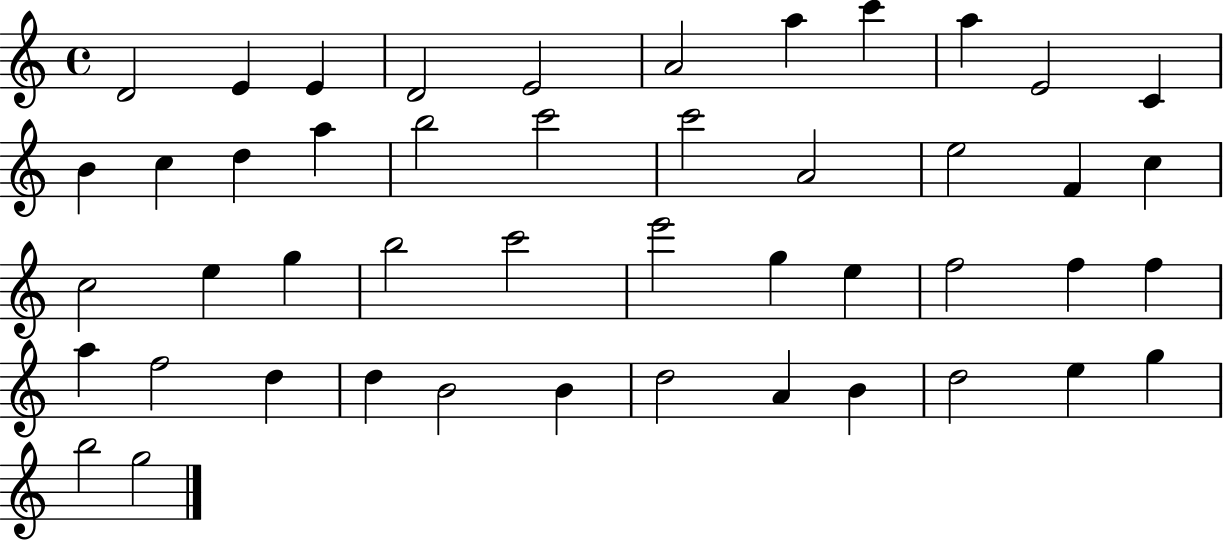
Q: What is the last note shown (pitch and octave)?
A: G5